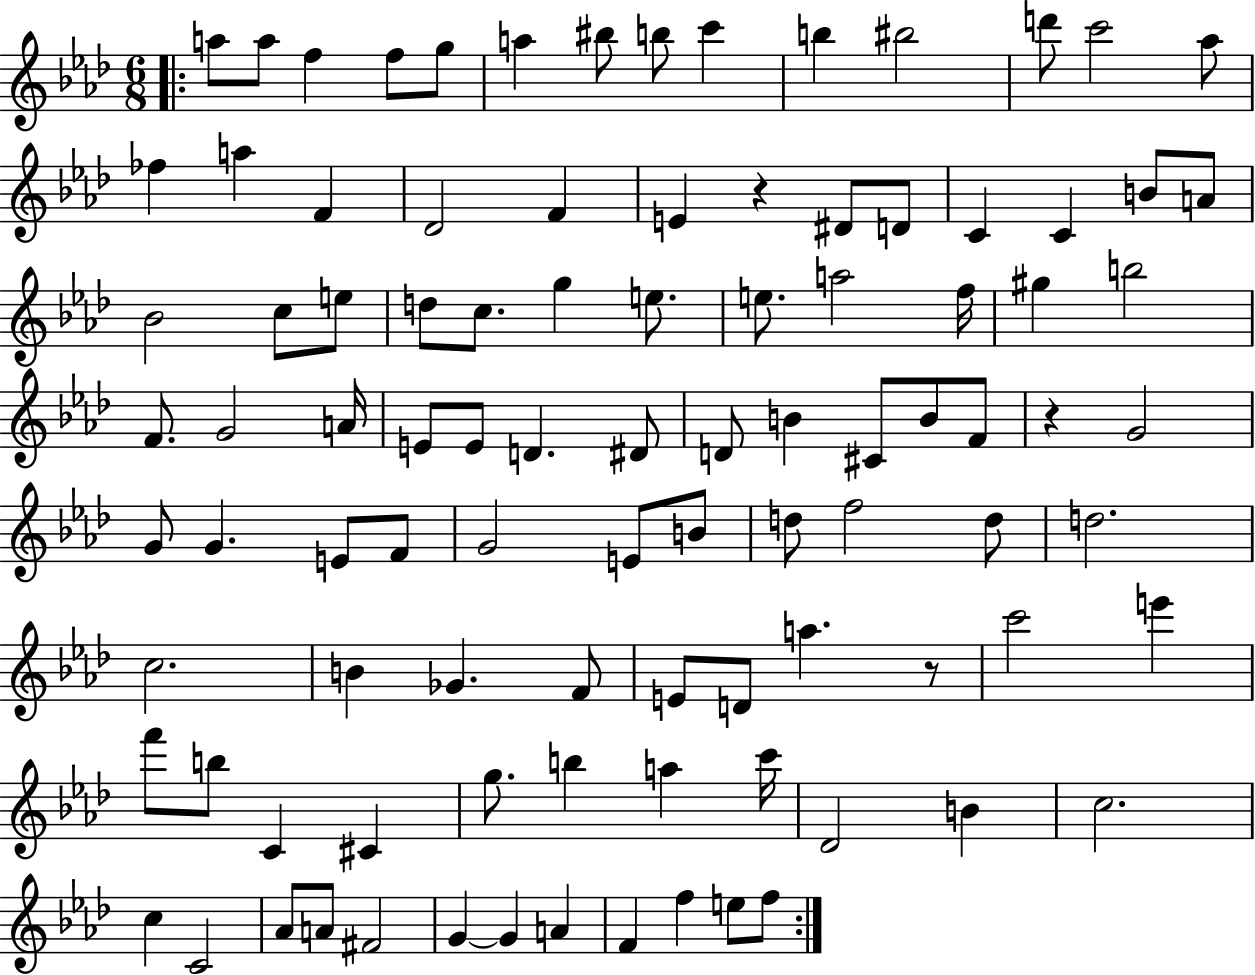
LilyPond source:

{
  \clef treble
  \numericTimeSignature
  \time 6/8
  \key aes \major
  \repeat volta 2 { \bar ".|:" a''8 a''8 f''4 f''8 g''8 | a''4 bis''8 b''8 c'''4 | b''4 bis''2 | d'''8 c'''2 aes''8 | \break fes''4 a''4 f'4 | des'2 f'4 | e'4 r4 dis'8 d'8 | c'4 c'4 b'8 a'8 | \break bes'2 c''8 e''8 | d''8 c''8. g''4 e''8. | e''8. a''2 f''16 | gis''4 b''2 | \break f'8. g'2 a'16 | e'8 e'8 d'4. dis'8 | d'8 b'4 cis'8 b'8 f'8 | r4 g'2 | \break g'8 g'4. e'8 f'8 | g'2 e'8 b'8 | d''8 f''2 d''8 | d''2. | \break c''2. | b'4 ges'4. f'8 | e'8 d'8 a''4. r8 | c'''2 e'''4 | \break f'''8 b''8 c'4 cis'4 | g''8. b''4 a''4 c'''16 | des'2 b'4 | c''2. | \break c''4 c'2 | aes'8 a'8 fis'2 | g'4~ g'4 a'4 | f'4 f''4 e''8 f''8 | \break }
}